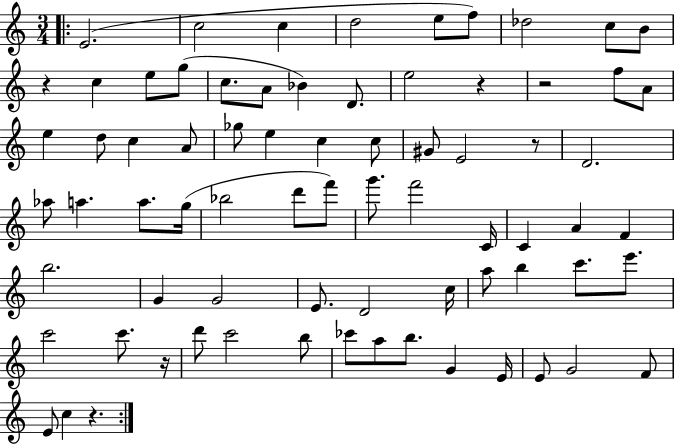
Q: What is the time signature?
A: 3/4